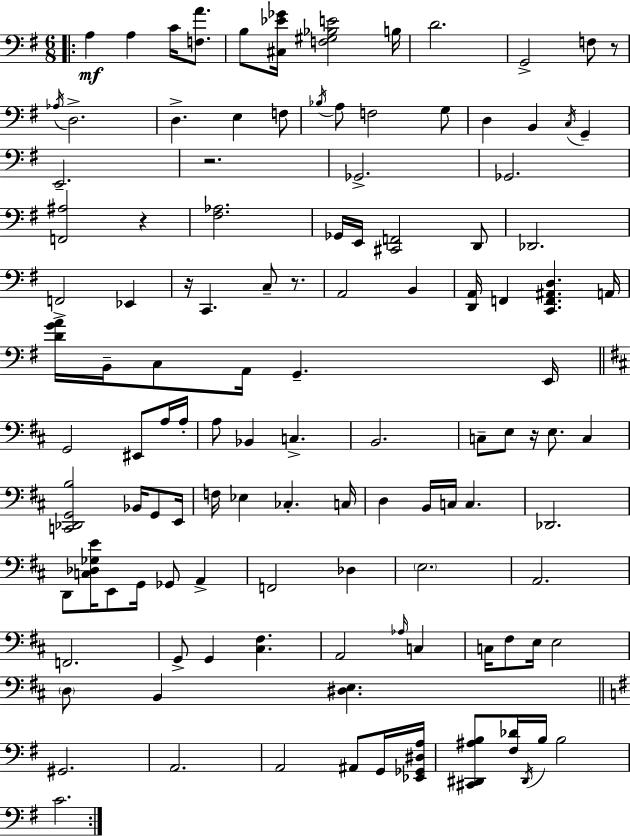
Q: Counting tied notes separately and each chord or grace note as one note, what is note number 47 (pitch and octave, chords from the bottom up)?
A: C3